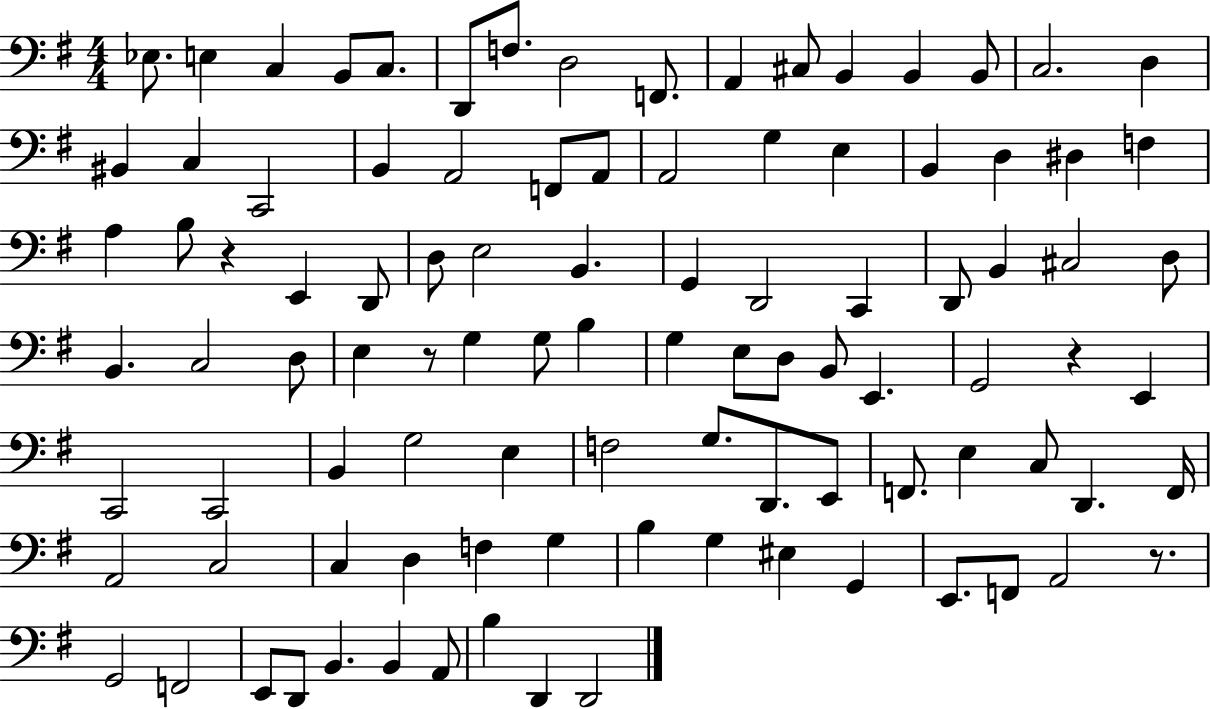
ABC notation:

X:1
T:
M:4/4
L:1/8
K:G clef=bass
_E,3/2 =E,2 C,2 B,, C,3/2 | D,, =F,3/2 D,4 =F,,3/2 | A,,2 ^C, B,,2 B,,2 B,, | C,6 D,2 |
^B,,2 C,2 C,,4 | B,,2 A,,4 =F,, A,, | A,,4 G,2 E,2 | B,,2 D,2 ^D,2 =F,2 |
A,2 B, z2 E,,2 D,, | D, E,4 B,,3 | G,,2 D,,4 C,,2 | D,, B,,2 ^C,4 D, |
B,,3 C,4 D, | E,2 z G,2 G, B,2 | G,2 E, D, B,, E,,3 | G,,4 z2 E,,2 |
C,,4 C,,4 | B,,2 G,4 E,2 | =F,4 G,3/2 D,,3/2 E,, | =F,,3/2 E,2 C, D,,3 =F,,/2 |
A,,4 C,4 | C,2 D,2 =F,2 G,2 | B,2 G,2 ^E,2 G,,2 | E,,3/2 =F,, A,,4 z3/2 |
G,,4 =F,,4 | E,, D,, B,,3 B,,2 A,, | B,2 D,,2 D,,4 |]